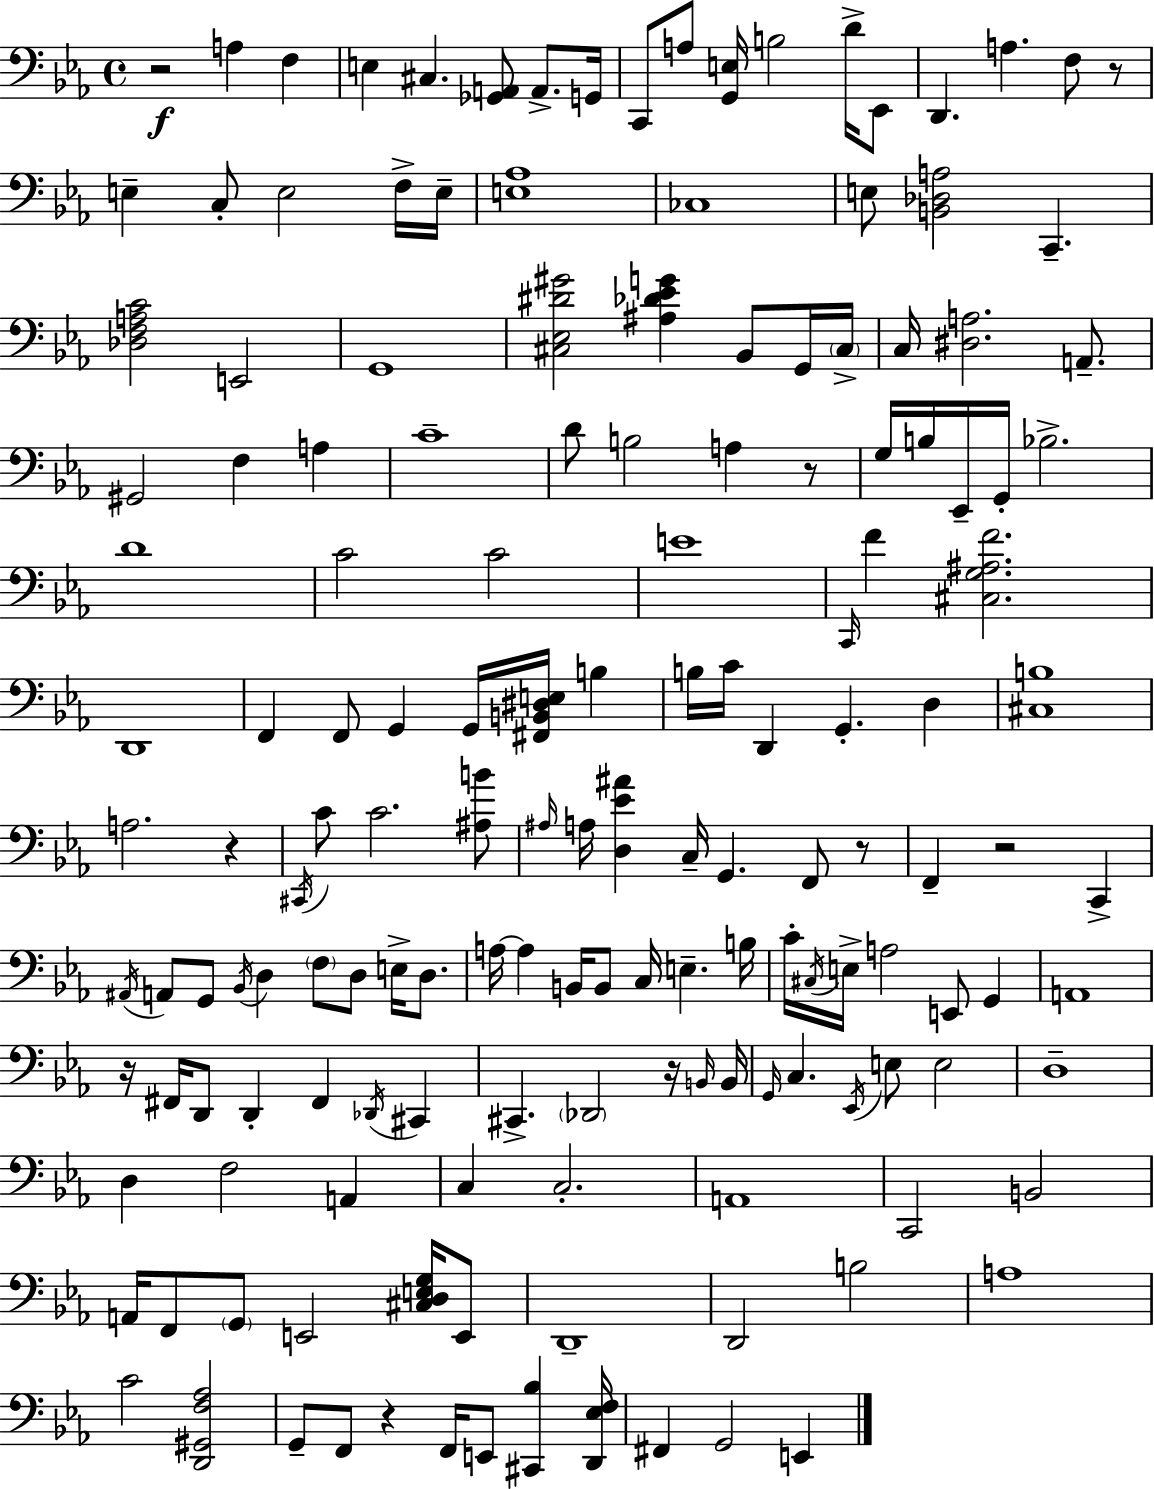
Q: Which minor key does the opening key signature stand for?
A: C minor